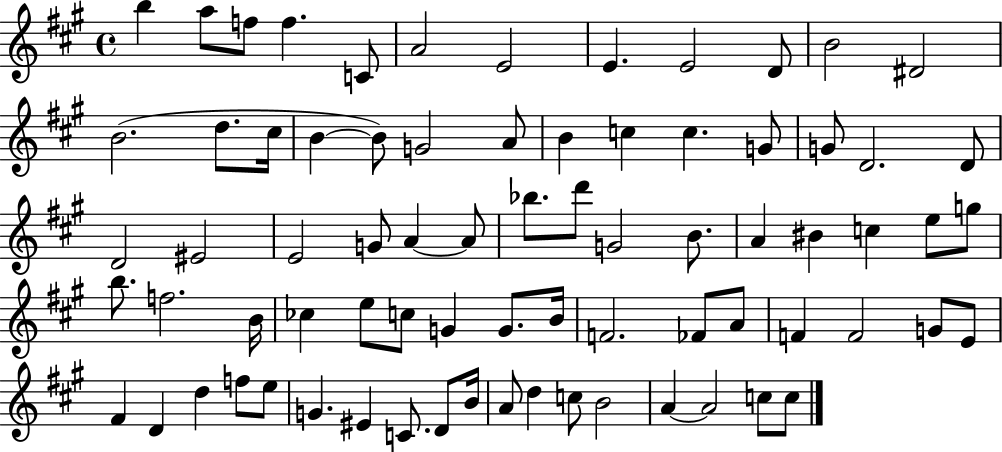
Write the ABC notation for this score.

X:1
T:
M:C
L:1/8
K:A
b2 a =f =f3 =C | A4 E4 | E3 E4 D | B4 ^D4 |
(B6 d3/2 c/2 | B2- B) =G4 A | B2 =c2 =c3 =G | =G D6 D |
D4 ^E4 | E4 =G A2- A | _b3/2 d' =G4 =B3/2 | A2 ^B2 =c2 e =g |
b3/2 =f6 B/2 | _c2 e =c =G2 =G3/2 B/2 | =F6 _F A | =F2 =F4 =G E |
F2 D2 d2 =f e | =G3 ^E2 =C3/2 D B/2 | A d2 =c B4 | A2- A4 =c =c |]